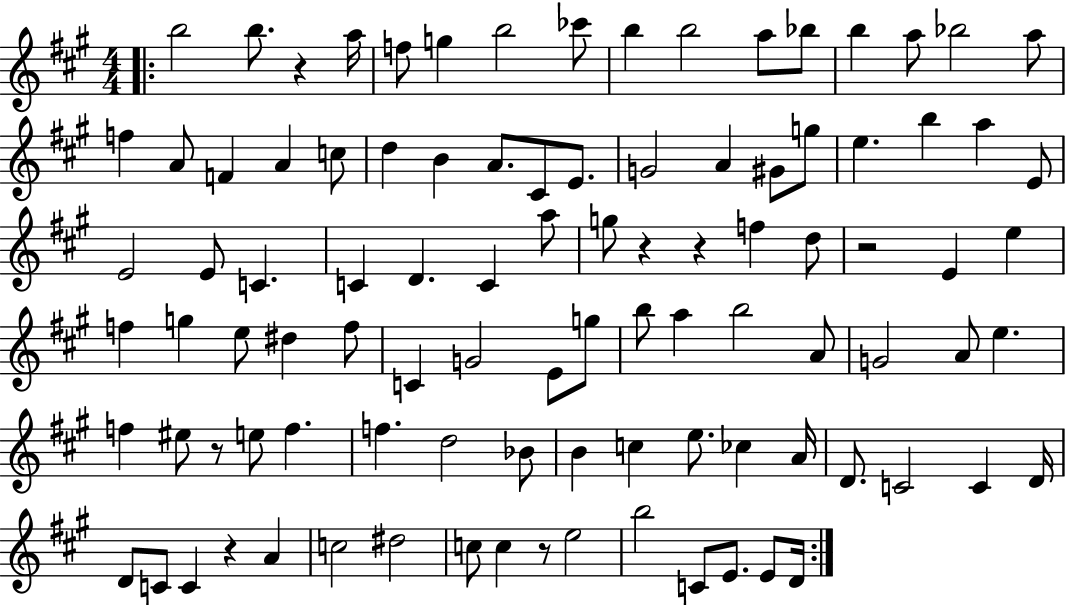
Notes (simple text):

B5/h B5/e. R/q A5/s F5/e G5/q B5/h Cb6/e B5/q B5/h A5/e Bb5/e B5/q A5/e Bb5/h A5/e F5/q A4/e F4/q A4/q C5/e D5/q B4/q A4/e. C#4/e E4/e. G4/h A4/q G#4/e G5/e E5/q. B5/q A5/q E4/e E4/h E4/e C4/q. C4/q D4/q. C4/q A5/e G5/e R/q R/q F5/q D5/e R/h E4/q E5/q F5/q G5/q E5/e D#5/q F5/e C4/q G4/h E4/e G5/e B5/e A5/q B5/h A4/e G4/h A4/e E5/q. F5/q E#5/e R/e E5/e F5/q. F5/q. D5/h Bb4/e B4/q C5/q E5/e. Cb5/q A4/s D4/e. C4/h C4/q D4/s D4/e C4/e C4/q R/q A4/q C5/h D#5/h C5/e C5/q R/e E5/h B5/h C4/e E4/e. E4/e D4/s